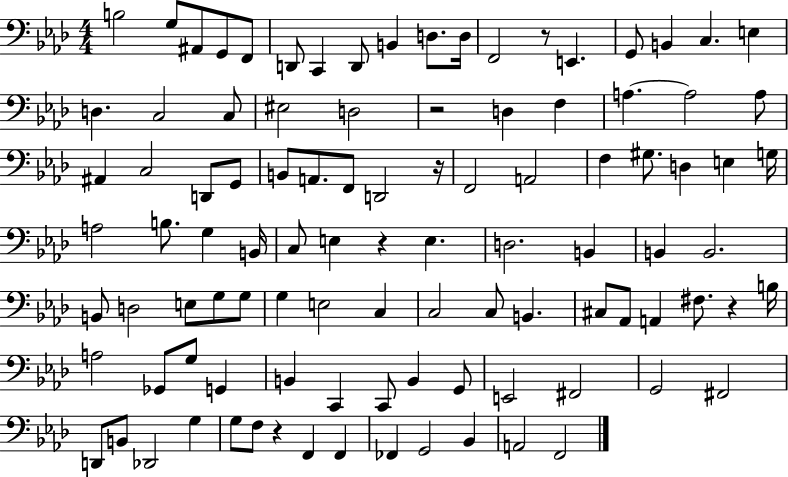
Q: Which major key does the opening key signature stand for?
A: Ab major